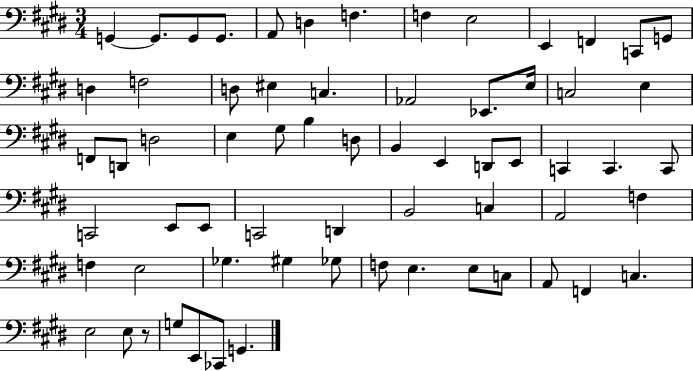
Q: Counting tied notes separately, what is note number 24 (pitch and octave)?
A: F2